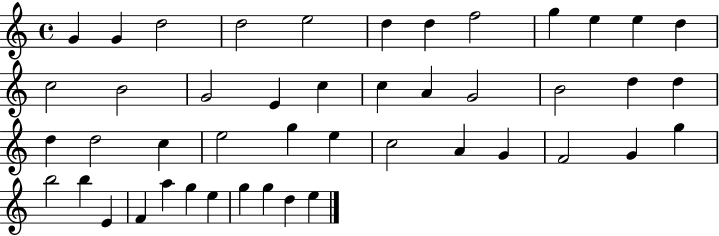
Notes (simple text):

G4/q G4/q D5/h D5/h E5/h D5/q D5/q F5/h G5/q E5/q E5/q D5/q C5/h B4/h G4/h E4/q C5/q C5/q A4/q G4/h B4/h D5/q D5/q D5/q D5/h C5/q E5/h G5/q E5/q C5/h A4/q G4/q F4/h G4/q G5/q B5/h B5/q E4/q F4/q A5/q G5/q E5/q G5/q G5/q D5/q E5/q